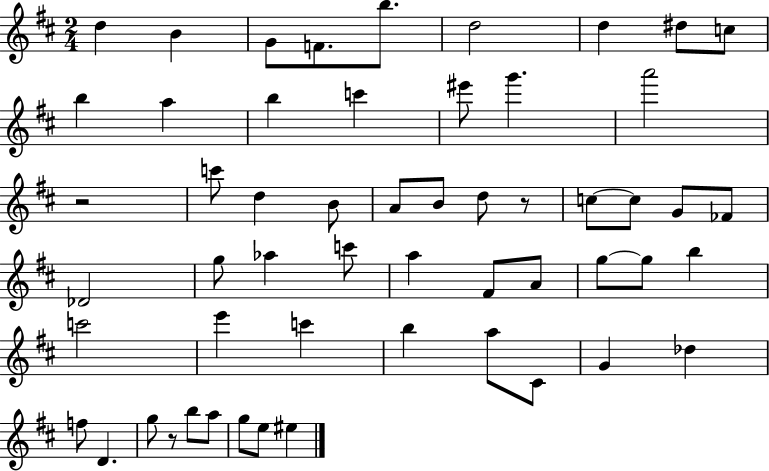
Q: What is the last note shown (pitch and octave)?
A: E#5